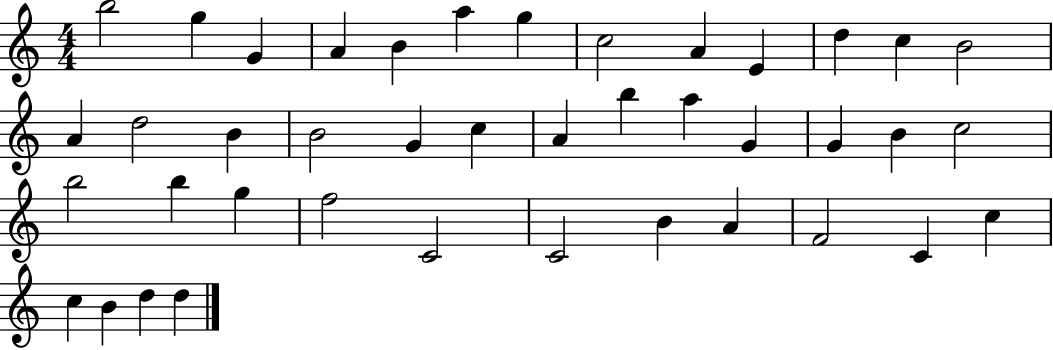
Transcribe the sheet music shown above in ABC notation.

X:1
T:
M:4/4
L:1/8
K:C
b4 g2 G2 | A2 B2 a2 g2 | c4 A2 E2 | d2 c2 B4 |
A2 d4 B2 | B4 G2 c2 | A2 b2 a2 G2 | G2 B2 c4 |
b4 b2 g2 | f4 C4 | C4 B2 A2 | F4 C2 c2 |
c2 B2 d2 d2 |]